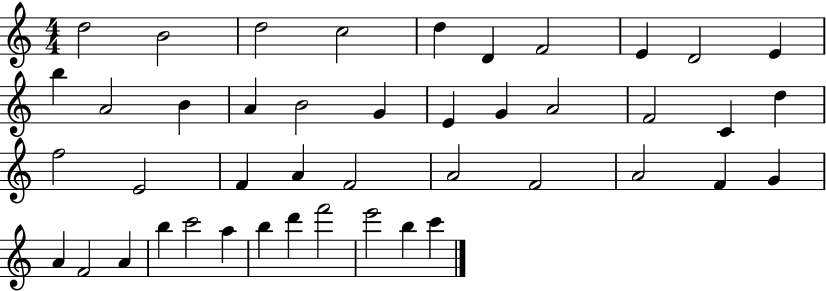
D5/h B4/h D5/h C5/h D5/q D4/q F4/h E4/q D4/h E4/q B5/q A4/h B4/q A4/q B4/h G4/q E4/q G4/q A4/h F4/h C4/q D5/q F5/h E4/h F4/q A4/q F4/h A4/h F4/h A4/h F4/q G4/q A4/q F4/h A4/q B5/q C6/h A5/q B5/q D6/q F6/h E6/h B5/q C6/q